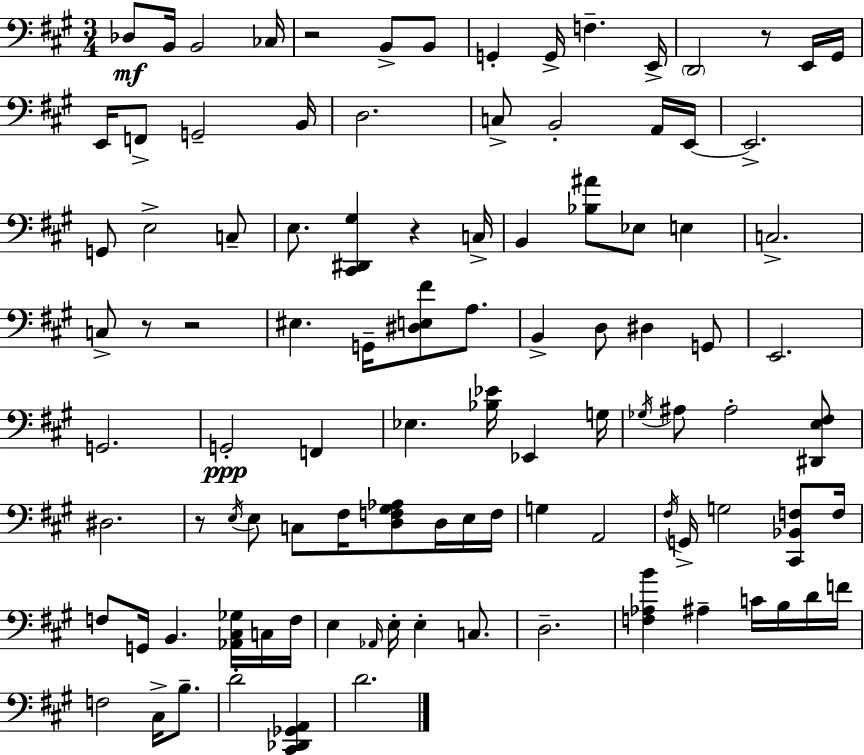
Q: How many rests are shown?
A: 6